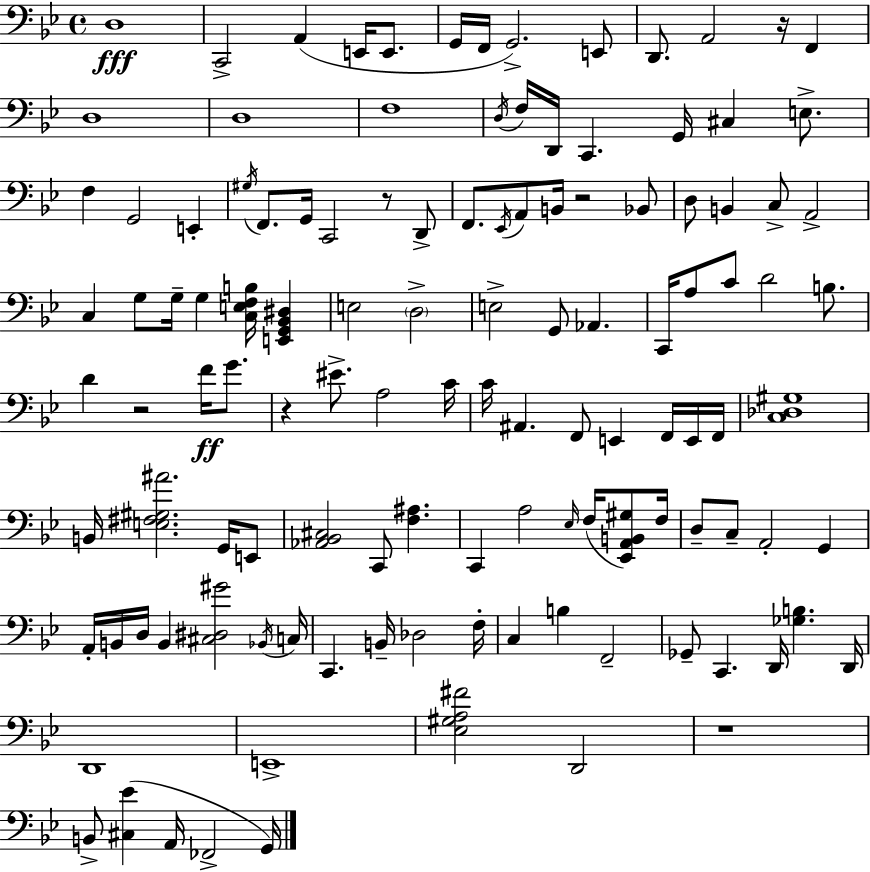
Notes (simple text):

D3/w C2/h A2/q E2/s E2/e. G2/s F2/s G2/h. E2/e D2/e. A2/h R/s F2/q D3/w D3/w F3/w {D3/s} F3/s D2/s C2/q. G2/s C#3/q E3/e. F3/q G2/h E2/q {G#3/s} F2/e. G2/s C2/h R/e D2/e F2/e. {Eb2/s} A2/e B2/s R/h Bb2/e D3/e B2/q C3/e A2/h C3/q G3/e G3/s G3/q [C3,E3,F3,B3]/s [E2,G2,Bb2,D#3]/q E3/h D3/h E3/h G2/e Ab2/q. C2/s A3/e C4/e D4/h B3/e. D4/q R/h F4/s G4/e. R/q E#4/e. A3/h C4/s C4/s A#2/q. F2/e E2/q F2/s E2/s F2/s [C3,Db3,G#3]/w B2/s [E3,F#3,G#3,A#4]/h. G2/s E2/e [Ab2,Bb2,C#3]/h C2/e [F3,A#3]/q. C2/q A3/h {Eb3/s} F3/s [Eb2,A2,B2,G#3]/e F3/s D3/e C3/e A2/h G2/q A2/s B2/s D3/s B2/q [C#3,D#3,G#4]/h {Bb2/s} C3/s C2/q. B2/s Db3/h F3/s C3/q B3/q F2/h Gb2/e C2/q. D2/s [Gb3,B3]/q. D2/s D2/w E2/w [Eb3,G#3,A3,F#4]/h D2/h R/w B2/e [C#3,Eb4]/q A2/s Fb2/h G2/s